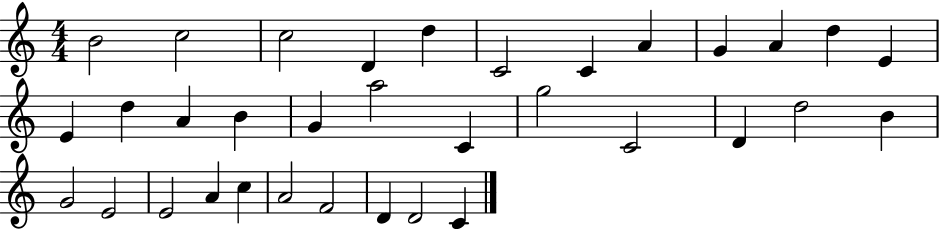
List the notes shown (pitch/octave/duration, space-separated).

B4/h C5/h C5/h D4/q D5/q C4/h C4/q A4/q G4/q A4/q D5/q E4/q E4/q D5/q A4/q B4/q G4/q A5/h C4/q G5/h C4/h D4/q D5/h B4/q G4/h E4/h E4/h A4/q C5/q A4/h F4/h D4/q D4/h C4/q